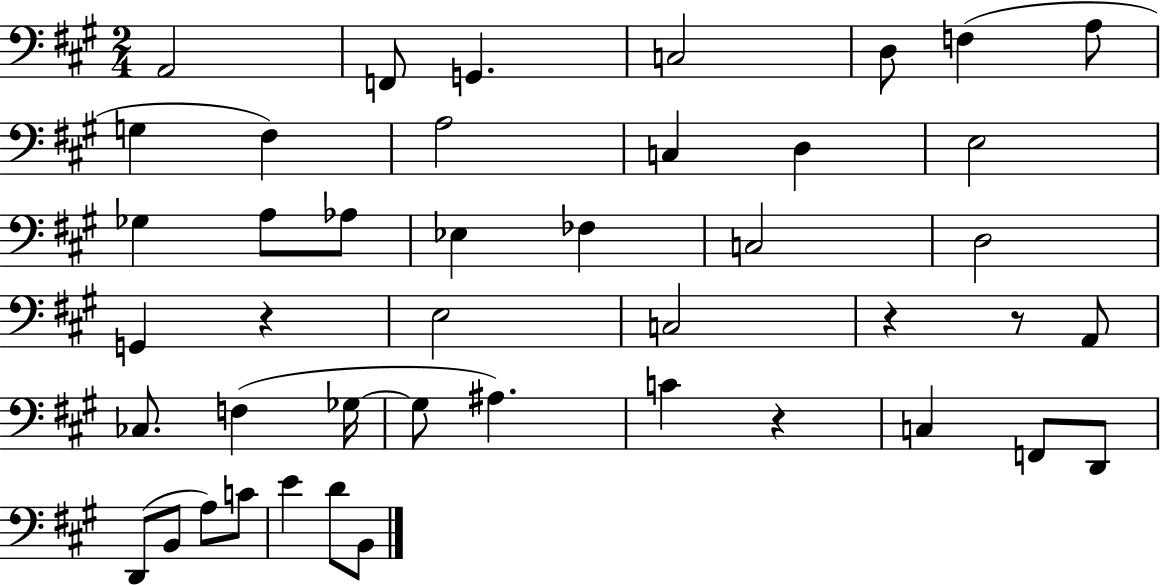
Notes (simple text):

A2/h F2/e G2/q. C3/h D3/e F3/q A3/e G3/q F#3/q A3/h C3/q D3/q E3/h Gb3/q A3/e Ab3/e Eb3/q Fb3/q C3/h D3/h G2/q R/q E3/h C3/h R/q R/e A2/e Cb3/e. F3/q Gb3/s Gb3/e A#3/q. C4/q R/q C3/q F2/e D2/e D2/e B2/e A3/e C4/e E4/q D4/e B2/e